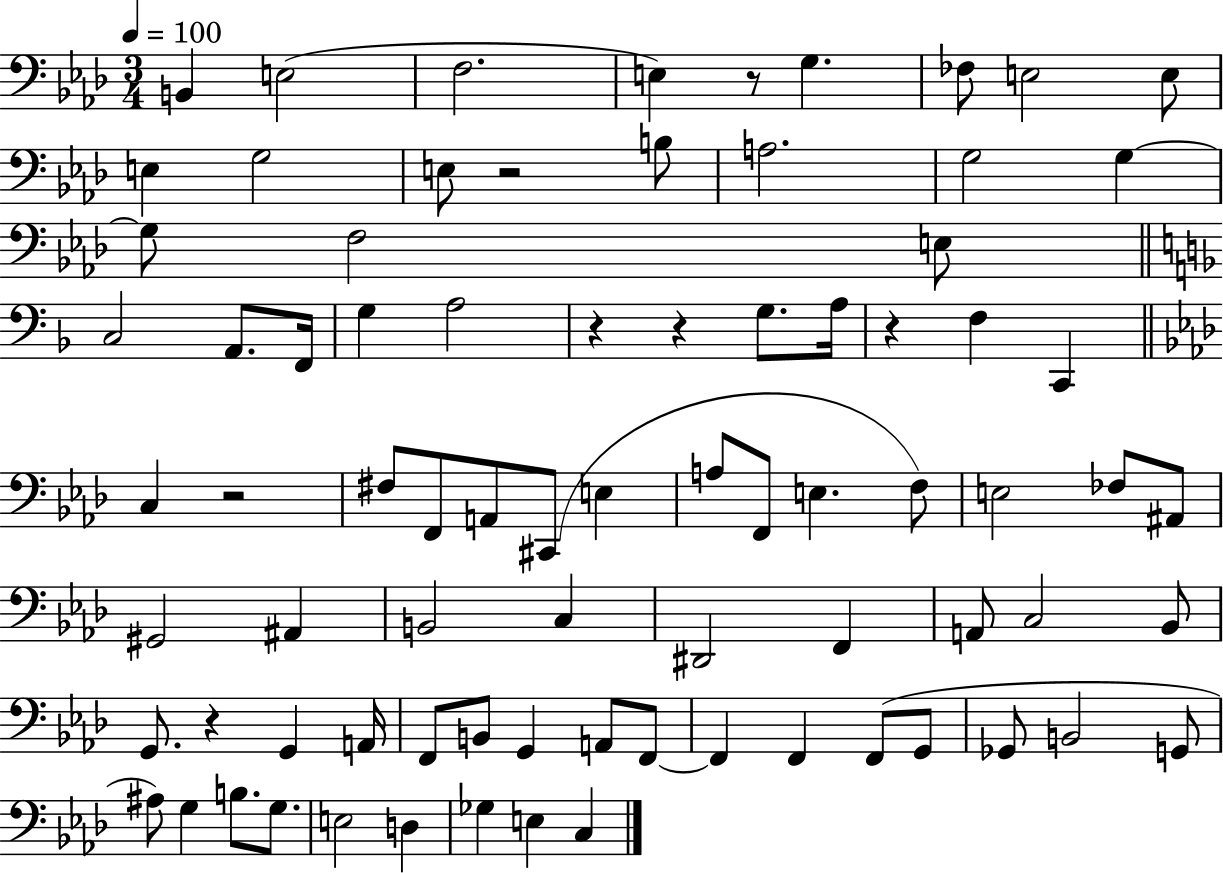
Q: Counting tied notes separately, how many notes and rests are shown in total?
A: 80